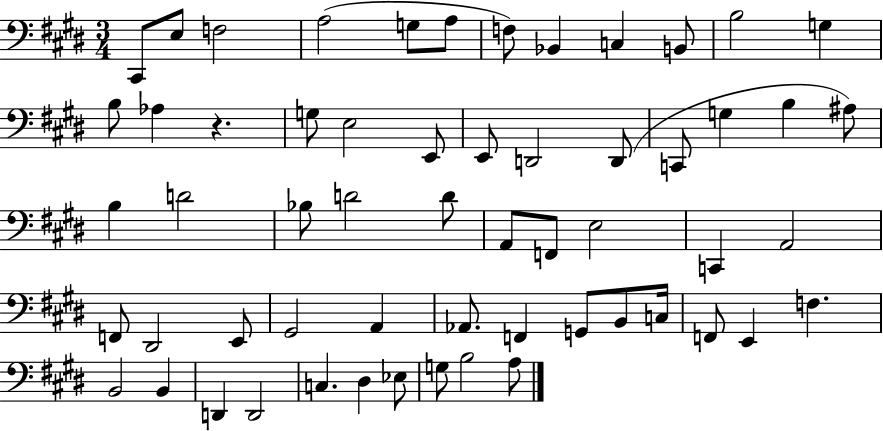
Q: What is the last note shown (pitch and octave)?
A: A3